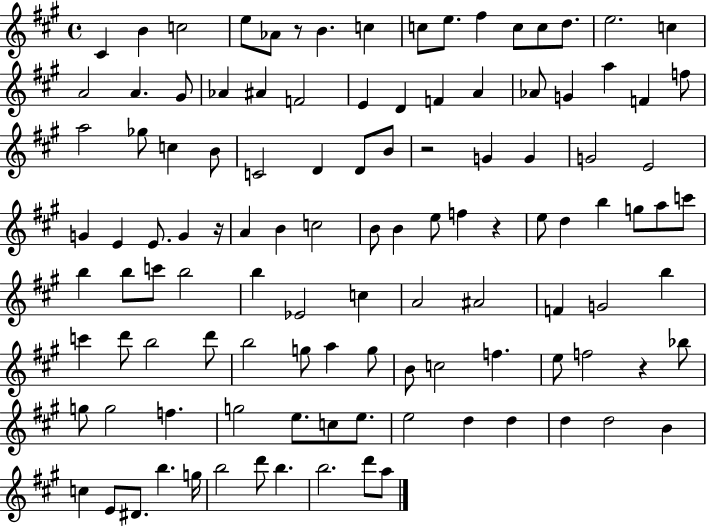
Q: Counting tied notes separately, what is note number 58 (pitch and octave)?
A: A5